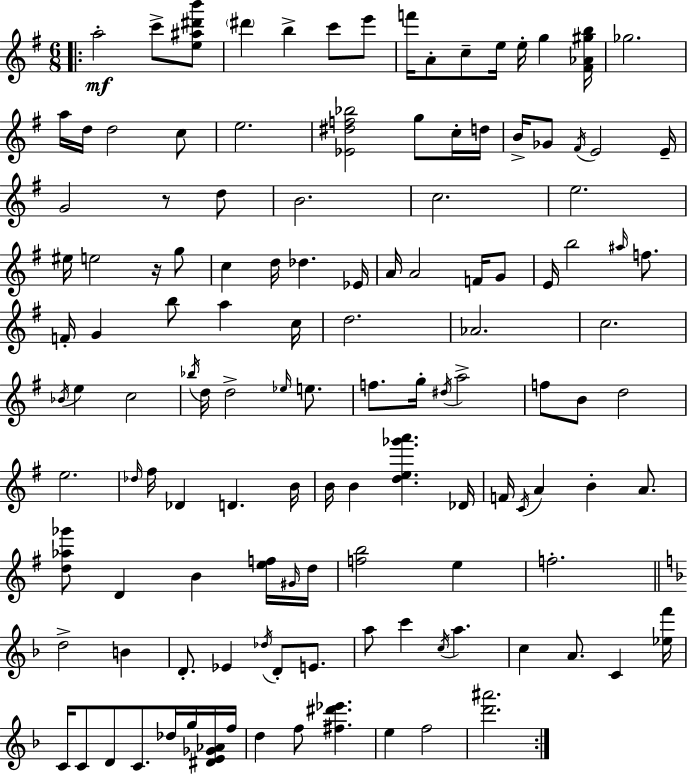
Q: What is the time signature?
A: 6/8